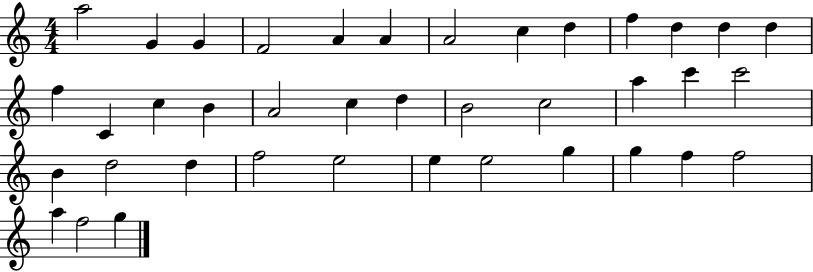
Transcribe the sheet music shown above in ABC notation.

X:1
T:
M:4/4
L:1/8
K:C
a4 G2 G2 | F4 A2 A2 | A4 c2 d2 | f2 d2 d2 d2 |
f2 C2 c2 B2 | A4 c2 d2 | B4 c4 | a2 c'2 c'4 |
B2 d4 d2 | f4 e4 | e2 e4 g2 | g2 f2 f4 |
a2 f4 g2 |]